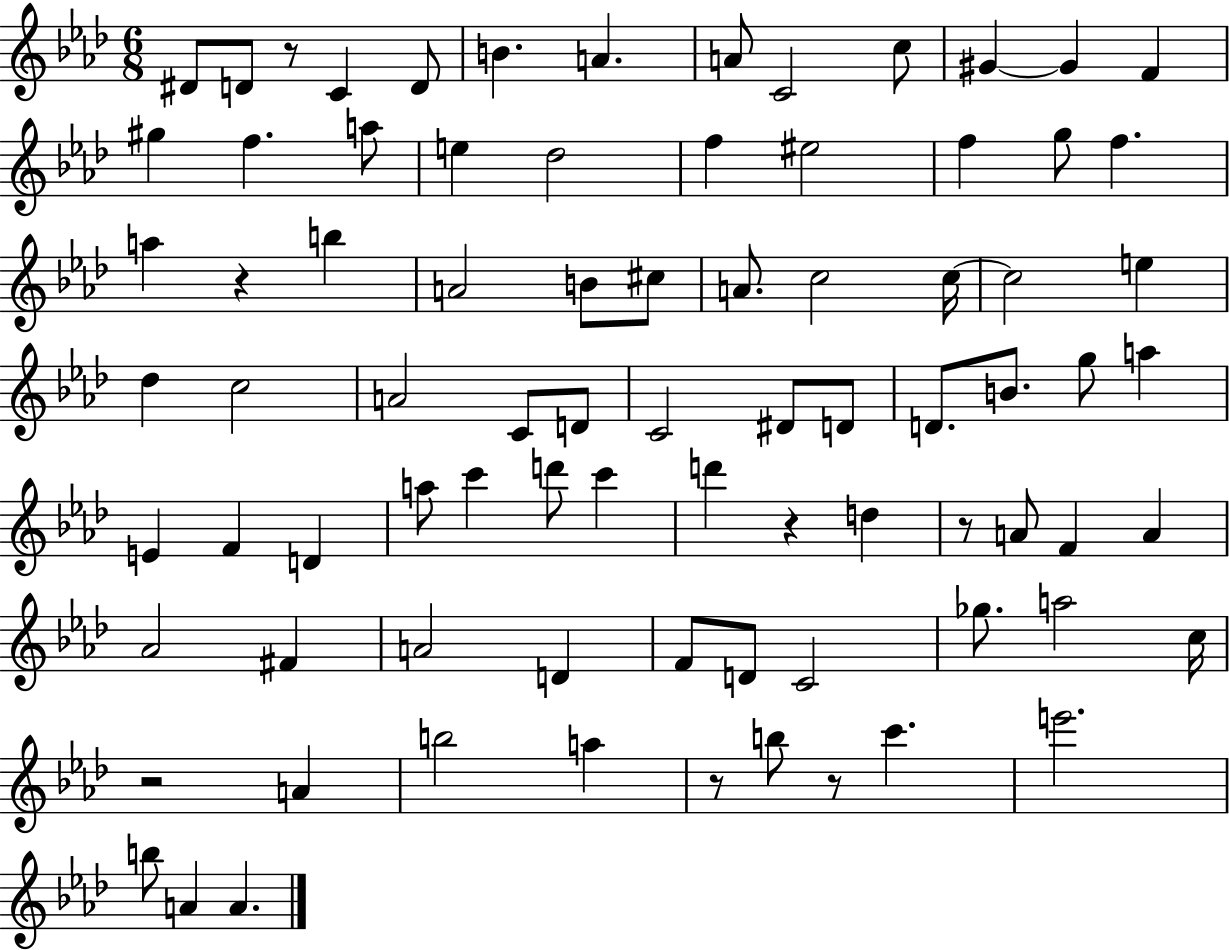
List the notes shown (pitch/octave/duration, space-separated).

D#4/e D4/e R/e C4/q D4/e B4/q. A4/q. A4/e C4/h C5/e G#4/q G#4/q F4/q G#5/q F5/q. A5/e E5/q Db5/h F5/q E#5/h F5/q G5/e F5/q. A5/q R/q B5/q A4/h B4/e C#5/e A4/e. C5/h C5/s C5/h E5/q Db5/q C5/h A4/h C4/e D4/e C4/h D#4/e D4/e D4/e. B4/e. G5/e A5/q E4/q F4/q D4/q A5/e C6/q D6/e C6/q D6/q R/q D5/q R/e A4/e F4/q A4/q Ab4/h F#4/q A4/h D4/q F4/e D4/e C4/h Gb5/e. A5/h C5/s R/h A4/q B5/h A5/q R/e B5/e R/e C6/q. E6/h. B5/e A4/q A4/q.